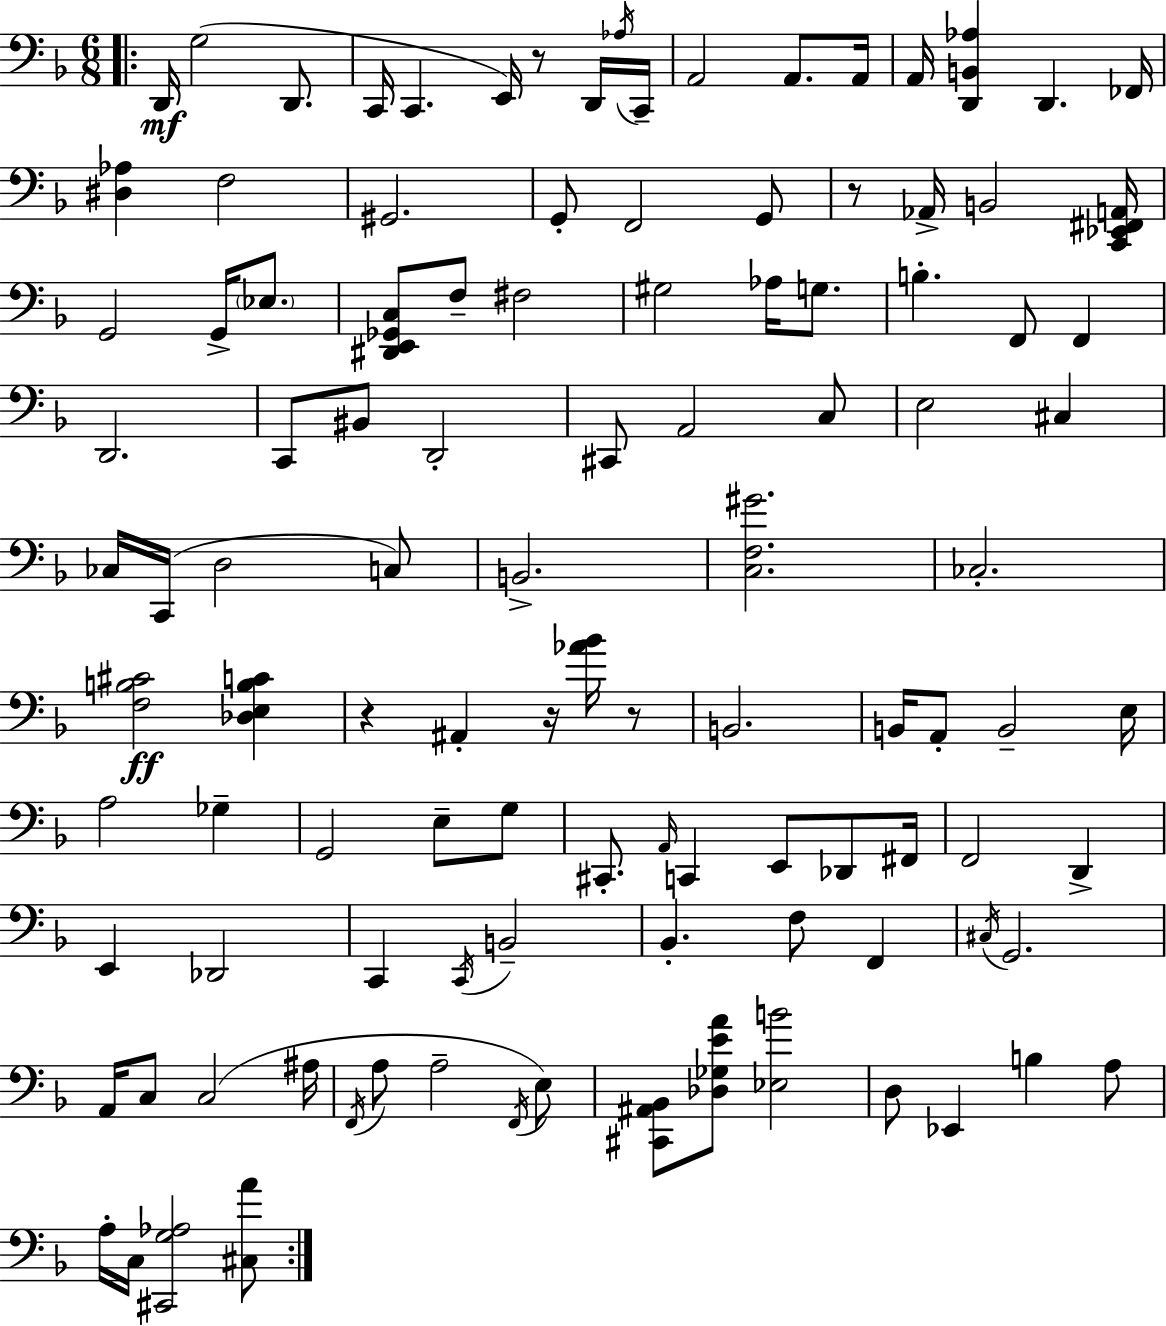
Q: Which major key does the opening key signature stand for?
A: F major